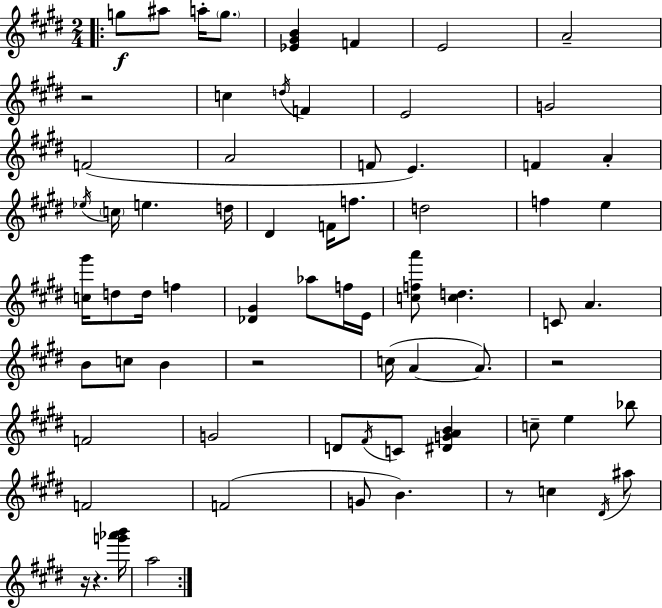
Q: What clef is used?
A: treble